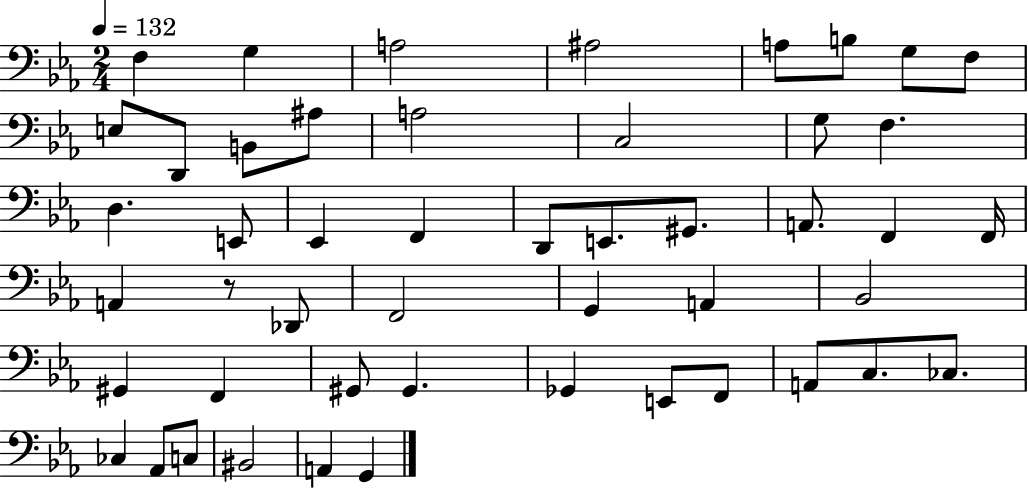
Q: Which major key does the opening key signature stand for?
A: Eb major